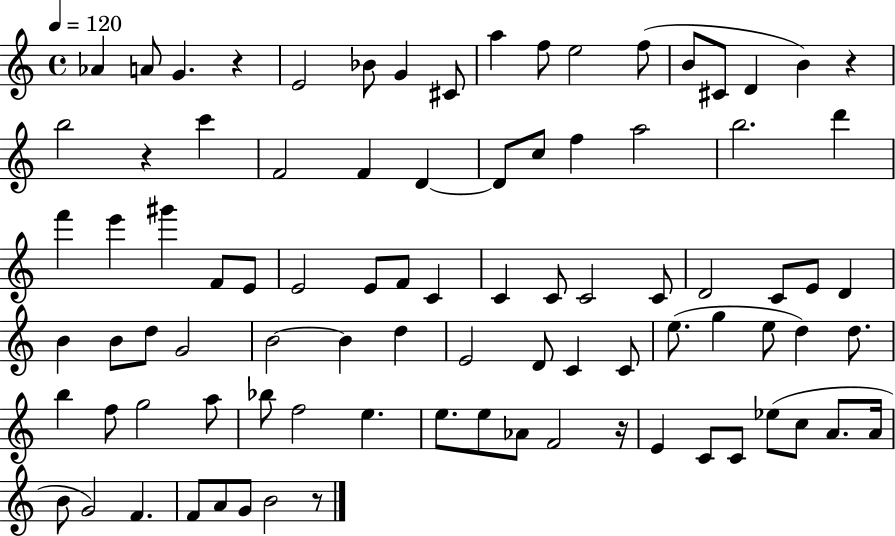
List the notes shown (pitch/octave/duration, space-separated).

Ab4/q A4/e G4/q. R/q E4/h Bb4/e G4/q C#4/e A5/q F5/e E5/h F5/e B4/e C#4/e D4/q B4/q R/q B5/h R/q C6/q F4/h F4/q D4/q D4/e C5/e F5/q A5/h B5/h. D6/q F6/q E6/q G#6/q F4/e E4/e E4/h E4/e F4/e C4/q C4/q C4/e C4/h C4/e D4/h C4/e E4/e D4/q B4/q B4/e D5/e G4/h B4/h B4/q D5/q E4/h D4/e C4/q C4/e E5/e. G5/q E5/e D5/q D5/e. B5/q F5/e G5/h A5/e Bb5/e F5/h E5/q. E5/e. E5/e Ab4/e F4/h R/s E4/q C4/e C4/e Eb5/e C5/e A4/e. A4/s B4/e G4/h F4/q. F4/e A4/e G4/e B4/h R/e